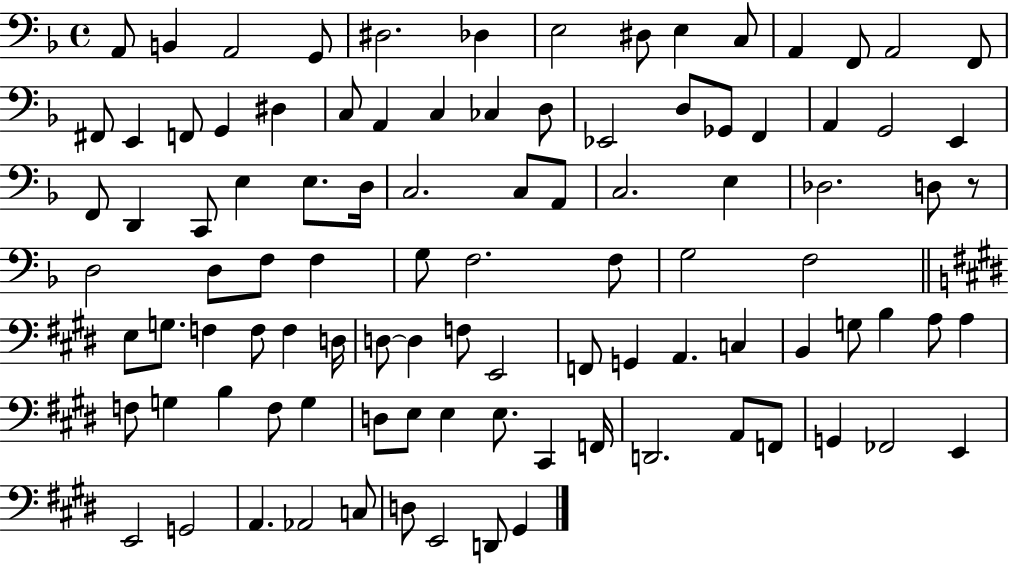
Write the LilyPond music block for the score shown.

{
  \clef bass
  \time 4/4
  \defaultTimeSignature
  \key f \major
  a,8 b,4 a,2 g,8 | dis2. des4 | e2 dis8 e4 c8 | a,4 f,8 a,2 f,8 | \break fis,8 e,4 f,8 g,4 dis4 | c8 a,4 c4 ces4 d8 | ees,2 d8 ges,8 f,4 | a,4 g,2 e,4 | \break f,8 d,4 c,8 e4 e8. d16 | c2. c8 a,8 | c2. e4 | des2. d8 r8 | \break d2 d8 f8 f4 | g8 f2. f8 | g2 f2 | \bar "||" \break \key e \major e8 g8. f4 f8 f4 d16 | d8~ d4 f8 e,2 | f,8 g,4 a,4. c4 | b,4 g8 b4 a8 a4 | \break f8 g4 b4 f8 g4 | d8 e8 e4 e8. cis,4 f,16 | d,2. a,8 f,8 | g,4 fes,2 e,4 | \break e,2 g,2 | a,4. aes,2 c8 | d8 e,2 d,8 gis,4 | \bar "|."
}